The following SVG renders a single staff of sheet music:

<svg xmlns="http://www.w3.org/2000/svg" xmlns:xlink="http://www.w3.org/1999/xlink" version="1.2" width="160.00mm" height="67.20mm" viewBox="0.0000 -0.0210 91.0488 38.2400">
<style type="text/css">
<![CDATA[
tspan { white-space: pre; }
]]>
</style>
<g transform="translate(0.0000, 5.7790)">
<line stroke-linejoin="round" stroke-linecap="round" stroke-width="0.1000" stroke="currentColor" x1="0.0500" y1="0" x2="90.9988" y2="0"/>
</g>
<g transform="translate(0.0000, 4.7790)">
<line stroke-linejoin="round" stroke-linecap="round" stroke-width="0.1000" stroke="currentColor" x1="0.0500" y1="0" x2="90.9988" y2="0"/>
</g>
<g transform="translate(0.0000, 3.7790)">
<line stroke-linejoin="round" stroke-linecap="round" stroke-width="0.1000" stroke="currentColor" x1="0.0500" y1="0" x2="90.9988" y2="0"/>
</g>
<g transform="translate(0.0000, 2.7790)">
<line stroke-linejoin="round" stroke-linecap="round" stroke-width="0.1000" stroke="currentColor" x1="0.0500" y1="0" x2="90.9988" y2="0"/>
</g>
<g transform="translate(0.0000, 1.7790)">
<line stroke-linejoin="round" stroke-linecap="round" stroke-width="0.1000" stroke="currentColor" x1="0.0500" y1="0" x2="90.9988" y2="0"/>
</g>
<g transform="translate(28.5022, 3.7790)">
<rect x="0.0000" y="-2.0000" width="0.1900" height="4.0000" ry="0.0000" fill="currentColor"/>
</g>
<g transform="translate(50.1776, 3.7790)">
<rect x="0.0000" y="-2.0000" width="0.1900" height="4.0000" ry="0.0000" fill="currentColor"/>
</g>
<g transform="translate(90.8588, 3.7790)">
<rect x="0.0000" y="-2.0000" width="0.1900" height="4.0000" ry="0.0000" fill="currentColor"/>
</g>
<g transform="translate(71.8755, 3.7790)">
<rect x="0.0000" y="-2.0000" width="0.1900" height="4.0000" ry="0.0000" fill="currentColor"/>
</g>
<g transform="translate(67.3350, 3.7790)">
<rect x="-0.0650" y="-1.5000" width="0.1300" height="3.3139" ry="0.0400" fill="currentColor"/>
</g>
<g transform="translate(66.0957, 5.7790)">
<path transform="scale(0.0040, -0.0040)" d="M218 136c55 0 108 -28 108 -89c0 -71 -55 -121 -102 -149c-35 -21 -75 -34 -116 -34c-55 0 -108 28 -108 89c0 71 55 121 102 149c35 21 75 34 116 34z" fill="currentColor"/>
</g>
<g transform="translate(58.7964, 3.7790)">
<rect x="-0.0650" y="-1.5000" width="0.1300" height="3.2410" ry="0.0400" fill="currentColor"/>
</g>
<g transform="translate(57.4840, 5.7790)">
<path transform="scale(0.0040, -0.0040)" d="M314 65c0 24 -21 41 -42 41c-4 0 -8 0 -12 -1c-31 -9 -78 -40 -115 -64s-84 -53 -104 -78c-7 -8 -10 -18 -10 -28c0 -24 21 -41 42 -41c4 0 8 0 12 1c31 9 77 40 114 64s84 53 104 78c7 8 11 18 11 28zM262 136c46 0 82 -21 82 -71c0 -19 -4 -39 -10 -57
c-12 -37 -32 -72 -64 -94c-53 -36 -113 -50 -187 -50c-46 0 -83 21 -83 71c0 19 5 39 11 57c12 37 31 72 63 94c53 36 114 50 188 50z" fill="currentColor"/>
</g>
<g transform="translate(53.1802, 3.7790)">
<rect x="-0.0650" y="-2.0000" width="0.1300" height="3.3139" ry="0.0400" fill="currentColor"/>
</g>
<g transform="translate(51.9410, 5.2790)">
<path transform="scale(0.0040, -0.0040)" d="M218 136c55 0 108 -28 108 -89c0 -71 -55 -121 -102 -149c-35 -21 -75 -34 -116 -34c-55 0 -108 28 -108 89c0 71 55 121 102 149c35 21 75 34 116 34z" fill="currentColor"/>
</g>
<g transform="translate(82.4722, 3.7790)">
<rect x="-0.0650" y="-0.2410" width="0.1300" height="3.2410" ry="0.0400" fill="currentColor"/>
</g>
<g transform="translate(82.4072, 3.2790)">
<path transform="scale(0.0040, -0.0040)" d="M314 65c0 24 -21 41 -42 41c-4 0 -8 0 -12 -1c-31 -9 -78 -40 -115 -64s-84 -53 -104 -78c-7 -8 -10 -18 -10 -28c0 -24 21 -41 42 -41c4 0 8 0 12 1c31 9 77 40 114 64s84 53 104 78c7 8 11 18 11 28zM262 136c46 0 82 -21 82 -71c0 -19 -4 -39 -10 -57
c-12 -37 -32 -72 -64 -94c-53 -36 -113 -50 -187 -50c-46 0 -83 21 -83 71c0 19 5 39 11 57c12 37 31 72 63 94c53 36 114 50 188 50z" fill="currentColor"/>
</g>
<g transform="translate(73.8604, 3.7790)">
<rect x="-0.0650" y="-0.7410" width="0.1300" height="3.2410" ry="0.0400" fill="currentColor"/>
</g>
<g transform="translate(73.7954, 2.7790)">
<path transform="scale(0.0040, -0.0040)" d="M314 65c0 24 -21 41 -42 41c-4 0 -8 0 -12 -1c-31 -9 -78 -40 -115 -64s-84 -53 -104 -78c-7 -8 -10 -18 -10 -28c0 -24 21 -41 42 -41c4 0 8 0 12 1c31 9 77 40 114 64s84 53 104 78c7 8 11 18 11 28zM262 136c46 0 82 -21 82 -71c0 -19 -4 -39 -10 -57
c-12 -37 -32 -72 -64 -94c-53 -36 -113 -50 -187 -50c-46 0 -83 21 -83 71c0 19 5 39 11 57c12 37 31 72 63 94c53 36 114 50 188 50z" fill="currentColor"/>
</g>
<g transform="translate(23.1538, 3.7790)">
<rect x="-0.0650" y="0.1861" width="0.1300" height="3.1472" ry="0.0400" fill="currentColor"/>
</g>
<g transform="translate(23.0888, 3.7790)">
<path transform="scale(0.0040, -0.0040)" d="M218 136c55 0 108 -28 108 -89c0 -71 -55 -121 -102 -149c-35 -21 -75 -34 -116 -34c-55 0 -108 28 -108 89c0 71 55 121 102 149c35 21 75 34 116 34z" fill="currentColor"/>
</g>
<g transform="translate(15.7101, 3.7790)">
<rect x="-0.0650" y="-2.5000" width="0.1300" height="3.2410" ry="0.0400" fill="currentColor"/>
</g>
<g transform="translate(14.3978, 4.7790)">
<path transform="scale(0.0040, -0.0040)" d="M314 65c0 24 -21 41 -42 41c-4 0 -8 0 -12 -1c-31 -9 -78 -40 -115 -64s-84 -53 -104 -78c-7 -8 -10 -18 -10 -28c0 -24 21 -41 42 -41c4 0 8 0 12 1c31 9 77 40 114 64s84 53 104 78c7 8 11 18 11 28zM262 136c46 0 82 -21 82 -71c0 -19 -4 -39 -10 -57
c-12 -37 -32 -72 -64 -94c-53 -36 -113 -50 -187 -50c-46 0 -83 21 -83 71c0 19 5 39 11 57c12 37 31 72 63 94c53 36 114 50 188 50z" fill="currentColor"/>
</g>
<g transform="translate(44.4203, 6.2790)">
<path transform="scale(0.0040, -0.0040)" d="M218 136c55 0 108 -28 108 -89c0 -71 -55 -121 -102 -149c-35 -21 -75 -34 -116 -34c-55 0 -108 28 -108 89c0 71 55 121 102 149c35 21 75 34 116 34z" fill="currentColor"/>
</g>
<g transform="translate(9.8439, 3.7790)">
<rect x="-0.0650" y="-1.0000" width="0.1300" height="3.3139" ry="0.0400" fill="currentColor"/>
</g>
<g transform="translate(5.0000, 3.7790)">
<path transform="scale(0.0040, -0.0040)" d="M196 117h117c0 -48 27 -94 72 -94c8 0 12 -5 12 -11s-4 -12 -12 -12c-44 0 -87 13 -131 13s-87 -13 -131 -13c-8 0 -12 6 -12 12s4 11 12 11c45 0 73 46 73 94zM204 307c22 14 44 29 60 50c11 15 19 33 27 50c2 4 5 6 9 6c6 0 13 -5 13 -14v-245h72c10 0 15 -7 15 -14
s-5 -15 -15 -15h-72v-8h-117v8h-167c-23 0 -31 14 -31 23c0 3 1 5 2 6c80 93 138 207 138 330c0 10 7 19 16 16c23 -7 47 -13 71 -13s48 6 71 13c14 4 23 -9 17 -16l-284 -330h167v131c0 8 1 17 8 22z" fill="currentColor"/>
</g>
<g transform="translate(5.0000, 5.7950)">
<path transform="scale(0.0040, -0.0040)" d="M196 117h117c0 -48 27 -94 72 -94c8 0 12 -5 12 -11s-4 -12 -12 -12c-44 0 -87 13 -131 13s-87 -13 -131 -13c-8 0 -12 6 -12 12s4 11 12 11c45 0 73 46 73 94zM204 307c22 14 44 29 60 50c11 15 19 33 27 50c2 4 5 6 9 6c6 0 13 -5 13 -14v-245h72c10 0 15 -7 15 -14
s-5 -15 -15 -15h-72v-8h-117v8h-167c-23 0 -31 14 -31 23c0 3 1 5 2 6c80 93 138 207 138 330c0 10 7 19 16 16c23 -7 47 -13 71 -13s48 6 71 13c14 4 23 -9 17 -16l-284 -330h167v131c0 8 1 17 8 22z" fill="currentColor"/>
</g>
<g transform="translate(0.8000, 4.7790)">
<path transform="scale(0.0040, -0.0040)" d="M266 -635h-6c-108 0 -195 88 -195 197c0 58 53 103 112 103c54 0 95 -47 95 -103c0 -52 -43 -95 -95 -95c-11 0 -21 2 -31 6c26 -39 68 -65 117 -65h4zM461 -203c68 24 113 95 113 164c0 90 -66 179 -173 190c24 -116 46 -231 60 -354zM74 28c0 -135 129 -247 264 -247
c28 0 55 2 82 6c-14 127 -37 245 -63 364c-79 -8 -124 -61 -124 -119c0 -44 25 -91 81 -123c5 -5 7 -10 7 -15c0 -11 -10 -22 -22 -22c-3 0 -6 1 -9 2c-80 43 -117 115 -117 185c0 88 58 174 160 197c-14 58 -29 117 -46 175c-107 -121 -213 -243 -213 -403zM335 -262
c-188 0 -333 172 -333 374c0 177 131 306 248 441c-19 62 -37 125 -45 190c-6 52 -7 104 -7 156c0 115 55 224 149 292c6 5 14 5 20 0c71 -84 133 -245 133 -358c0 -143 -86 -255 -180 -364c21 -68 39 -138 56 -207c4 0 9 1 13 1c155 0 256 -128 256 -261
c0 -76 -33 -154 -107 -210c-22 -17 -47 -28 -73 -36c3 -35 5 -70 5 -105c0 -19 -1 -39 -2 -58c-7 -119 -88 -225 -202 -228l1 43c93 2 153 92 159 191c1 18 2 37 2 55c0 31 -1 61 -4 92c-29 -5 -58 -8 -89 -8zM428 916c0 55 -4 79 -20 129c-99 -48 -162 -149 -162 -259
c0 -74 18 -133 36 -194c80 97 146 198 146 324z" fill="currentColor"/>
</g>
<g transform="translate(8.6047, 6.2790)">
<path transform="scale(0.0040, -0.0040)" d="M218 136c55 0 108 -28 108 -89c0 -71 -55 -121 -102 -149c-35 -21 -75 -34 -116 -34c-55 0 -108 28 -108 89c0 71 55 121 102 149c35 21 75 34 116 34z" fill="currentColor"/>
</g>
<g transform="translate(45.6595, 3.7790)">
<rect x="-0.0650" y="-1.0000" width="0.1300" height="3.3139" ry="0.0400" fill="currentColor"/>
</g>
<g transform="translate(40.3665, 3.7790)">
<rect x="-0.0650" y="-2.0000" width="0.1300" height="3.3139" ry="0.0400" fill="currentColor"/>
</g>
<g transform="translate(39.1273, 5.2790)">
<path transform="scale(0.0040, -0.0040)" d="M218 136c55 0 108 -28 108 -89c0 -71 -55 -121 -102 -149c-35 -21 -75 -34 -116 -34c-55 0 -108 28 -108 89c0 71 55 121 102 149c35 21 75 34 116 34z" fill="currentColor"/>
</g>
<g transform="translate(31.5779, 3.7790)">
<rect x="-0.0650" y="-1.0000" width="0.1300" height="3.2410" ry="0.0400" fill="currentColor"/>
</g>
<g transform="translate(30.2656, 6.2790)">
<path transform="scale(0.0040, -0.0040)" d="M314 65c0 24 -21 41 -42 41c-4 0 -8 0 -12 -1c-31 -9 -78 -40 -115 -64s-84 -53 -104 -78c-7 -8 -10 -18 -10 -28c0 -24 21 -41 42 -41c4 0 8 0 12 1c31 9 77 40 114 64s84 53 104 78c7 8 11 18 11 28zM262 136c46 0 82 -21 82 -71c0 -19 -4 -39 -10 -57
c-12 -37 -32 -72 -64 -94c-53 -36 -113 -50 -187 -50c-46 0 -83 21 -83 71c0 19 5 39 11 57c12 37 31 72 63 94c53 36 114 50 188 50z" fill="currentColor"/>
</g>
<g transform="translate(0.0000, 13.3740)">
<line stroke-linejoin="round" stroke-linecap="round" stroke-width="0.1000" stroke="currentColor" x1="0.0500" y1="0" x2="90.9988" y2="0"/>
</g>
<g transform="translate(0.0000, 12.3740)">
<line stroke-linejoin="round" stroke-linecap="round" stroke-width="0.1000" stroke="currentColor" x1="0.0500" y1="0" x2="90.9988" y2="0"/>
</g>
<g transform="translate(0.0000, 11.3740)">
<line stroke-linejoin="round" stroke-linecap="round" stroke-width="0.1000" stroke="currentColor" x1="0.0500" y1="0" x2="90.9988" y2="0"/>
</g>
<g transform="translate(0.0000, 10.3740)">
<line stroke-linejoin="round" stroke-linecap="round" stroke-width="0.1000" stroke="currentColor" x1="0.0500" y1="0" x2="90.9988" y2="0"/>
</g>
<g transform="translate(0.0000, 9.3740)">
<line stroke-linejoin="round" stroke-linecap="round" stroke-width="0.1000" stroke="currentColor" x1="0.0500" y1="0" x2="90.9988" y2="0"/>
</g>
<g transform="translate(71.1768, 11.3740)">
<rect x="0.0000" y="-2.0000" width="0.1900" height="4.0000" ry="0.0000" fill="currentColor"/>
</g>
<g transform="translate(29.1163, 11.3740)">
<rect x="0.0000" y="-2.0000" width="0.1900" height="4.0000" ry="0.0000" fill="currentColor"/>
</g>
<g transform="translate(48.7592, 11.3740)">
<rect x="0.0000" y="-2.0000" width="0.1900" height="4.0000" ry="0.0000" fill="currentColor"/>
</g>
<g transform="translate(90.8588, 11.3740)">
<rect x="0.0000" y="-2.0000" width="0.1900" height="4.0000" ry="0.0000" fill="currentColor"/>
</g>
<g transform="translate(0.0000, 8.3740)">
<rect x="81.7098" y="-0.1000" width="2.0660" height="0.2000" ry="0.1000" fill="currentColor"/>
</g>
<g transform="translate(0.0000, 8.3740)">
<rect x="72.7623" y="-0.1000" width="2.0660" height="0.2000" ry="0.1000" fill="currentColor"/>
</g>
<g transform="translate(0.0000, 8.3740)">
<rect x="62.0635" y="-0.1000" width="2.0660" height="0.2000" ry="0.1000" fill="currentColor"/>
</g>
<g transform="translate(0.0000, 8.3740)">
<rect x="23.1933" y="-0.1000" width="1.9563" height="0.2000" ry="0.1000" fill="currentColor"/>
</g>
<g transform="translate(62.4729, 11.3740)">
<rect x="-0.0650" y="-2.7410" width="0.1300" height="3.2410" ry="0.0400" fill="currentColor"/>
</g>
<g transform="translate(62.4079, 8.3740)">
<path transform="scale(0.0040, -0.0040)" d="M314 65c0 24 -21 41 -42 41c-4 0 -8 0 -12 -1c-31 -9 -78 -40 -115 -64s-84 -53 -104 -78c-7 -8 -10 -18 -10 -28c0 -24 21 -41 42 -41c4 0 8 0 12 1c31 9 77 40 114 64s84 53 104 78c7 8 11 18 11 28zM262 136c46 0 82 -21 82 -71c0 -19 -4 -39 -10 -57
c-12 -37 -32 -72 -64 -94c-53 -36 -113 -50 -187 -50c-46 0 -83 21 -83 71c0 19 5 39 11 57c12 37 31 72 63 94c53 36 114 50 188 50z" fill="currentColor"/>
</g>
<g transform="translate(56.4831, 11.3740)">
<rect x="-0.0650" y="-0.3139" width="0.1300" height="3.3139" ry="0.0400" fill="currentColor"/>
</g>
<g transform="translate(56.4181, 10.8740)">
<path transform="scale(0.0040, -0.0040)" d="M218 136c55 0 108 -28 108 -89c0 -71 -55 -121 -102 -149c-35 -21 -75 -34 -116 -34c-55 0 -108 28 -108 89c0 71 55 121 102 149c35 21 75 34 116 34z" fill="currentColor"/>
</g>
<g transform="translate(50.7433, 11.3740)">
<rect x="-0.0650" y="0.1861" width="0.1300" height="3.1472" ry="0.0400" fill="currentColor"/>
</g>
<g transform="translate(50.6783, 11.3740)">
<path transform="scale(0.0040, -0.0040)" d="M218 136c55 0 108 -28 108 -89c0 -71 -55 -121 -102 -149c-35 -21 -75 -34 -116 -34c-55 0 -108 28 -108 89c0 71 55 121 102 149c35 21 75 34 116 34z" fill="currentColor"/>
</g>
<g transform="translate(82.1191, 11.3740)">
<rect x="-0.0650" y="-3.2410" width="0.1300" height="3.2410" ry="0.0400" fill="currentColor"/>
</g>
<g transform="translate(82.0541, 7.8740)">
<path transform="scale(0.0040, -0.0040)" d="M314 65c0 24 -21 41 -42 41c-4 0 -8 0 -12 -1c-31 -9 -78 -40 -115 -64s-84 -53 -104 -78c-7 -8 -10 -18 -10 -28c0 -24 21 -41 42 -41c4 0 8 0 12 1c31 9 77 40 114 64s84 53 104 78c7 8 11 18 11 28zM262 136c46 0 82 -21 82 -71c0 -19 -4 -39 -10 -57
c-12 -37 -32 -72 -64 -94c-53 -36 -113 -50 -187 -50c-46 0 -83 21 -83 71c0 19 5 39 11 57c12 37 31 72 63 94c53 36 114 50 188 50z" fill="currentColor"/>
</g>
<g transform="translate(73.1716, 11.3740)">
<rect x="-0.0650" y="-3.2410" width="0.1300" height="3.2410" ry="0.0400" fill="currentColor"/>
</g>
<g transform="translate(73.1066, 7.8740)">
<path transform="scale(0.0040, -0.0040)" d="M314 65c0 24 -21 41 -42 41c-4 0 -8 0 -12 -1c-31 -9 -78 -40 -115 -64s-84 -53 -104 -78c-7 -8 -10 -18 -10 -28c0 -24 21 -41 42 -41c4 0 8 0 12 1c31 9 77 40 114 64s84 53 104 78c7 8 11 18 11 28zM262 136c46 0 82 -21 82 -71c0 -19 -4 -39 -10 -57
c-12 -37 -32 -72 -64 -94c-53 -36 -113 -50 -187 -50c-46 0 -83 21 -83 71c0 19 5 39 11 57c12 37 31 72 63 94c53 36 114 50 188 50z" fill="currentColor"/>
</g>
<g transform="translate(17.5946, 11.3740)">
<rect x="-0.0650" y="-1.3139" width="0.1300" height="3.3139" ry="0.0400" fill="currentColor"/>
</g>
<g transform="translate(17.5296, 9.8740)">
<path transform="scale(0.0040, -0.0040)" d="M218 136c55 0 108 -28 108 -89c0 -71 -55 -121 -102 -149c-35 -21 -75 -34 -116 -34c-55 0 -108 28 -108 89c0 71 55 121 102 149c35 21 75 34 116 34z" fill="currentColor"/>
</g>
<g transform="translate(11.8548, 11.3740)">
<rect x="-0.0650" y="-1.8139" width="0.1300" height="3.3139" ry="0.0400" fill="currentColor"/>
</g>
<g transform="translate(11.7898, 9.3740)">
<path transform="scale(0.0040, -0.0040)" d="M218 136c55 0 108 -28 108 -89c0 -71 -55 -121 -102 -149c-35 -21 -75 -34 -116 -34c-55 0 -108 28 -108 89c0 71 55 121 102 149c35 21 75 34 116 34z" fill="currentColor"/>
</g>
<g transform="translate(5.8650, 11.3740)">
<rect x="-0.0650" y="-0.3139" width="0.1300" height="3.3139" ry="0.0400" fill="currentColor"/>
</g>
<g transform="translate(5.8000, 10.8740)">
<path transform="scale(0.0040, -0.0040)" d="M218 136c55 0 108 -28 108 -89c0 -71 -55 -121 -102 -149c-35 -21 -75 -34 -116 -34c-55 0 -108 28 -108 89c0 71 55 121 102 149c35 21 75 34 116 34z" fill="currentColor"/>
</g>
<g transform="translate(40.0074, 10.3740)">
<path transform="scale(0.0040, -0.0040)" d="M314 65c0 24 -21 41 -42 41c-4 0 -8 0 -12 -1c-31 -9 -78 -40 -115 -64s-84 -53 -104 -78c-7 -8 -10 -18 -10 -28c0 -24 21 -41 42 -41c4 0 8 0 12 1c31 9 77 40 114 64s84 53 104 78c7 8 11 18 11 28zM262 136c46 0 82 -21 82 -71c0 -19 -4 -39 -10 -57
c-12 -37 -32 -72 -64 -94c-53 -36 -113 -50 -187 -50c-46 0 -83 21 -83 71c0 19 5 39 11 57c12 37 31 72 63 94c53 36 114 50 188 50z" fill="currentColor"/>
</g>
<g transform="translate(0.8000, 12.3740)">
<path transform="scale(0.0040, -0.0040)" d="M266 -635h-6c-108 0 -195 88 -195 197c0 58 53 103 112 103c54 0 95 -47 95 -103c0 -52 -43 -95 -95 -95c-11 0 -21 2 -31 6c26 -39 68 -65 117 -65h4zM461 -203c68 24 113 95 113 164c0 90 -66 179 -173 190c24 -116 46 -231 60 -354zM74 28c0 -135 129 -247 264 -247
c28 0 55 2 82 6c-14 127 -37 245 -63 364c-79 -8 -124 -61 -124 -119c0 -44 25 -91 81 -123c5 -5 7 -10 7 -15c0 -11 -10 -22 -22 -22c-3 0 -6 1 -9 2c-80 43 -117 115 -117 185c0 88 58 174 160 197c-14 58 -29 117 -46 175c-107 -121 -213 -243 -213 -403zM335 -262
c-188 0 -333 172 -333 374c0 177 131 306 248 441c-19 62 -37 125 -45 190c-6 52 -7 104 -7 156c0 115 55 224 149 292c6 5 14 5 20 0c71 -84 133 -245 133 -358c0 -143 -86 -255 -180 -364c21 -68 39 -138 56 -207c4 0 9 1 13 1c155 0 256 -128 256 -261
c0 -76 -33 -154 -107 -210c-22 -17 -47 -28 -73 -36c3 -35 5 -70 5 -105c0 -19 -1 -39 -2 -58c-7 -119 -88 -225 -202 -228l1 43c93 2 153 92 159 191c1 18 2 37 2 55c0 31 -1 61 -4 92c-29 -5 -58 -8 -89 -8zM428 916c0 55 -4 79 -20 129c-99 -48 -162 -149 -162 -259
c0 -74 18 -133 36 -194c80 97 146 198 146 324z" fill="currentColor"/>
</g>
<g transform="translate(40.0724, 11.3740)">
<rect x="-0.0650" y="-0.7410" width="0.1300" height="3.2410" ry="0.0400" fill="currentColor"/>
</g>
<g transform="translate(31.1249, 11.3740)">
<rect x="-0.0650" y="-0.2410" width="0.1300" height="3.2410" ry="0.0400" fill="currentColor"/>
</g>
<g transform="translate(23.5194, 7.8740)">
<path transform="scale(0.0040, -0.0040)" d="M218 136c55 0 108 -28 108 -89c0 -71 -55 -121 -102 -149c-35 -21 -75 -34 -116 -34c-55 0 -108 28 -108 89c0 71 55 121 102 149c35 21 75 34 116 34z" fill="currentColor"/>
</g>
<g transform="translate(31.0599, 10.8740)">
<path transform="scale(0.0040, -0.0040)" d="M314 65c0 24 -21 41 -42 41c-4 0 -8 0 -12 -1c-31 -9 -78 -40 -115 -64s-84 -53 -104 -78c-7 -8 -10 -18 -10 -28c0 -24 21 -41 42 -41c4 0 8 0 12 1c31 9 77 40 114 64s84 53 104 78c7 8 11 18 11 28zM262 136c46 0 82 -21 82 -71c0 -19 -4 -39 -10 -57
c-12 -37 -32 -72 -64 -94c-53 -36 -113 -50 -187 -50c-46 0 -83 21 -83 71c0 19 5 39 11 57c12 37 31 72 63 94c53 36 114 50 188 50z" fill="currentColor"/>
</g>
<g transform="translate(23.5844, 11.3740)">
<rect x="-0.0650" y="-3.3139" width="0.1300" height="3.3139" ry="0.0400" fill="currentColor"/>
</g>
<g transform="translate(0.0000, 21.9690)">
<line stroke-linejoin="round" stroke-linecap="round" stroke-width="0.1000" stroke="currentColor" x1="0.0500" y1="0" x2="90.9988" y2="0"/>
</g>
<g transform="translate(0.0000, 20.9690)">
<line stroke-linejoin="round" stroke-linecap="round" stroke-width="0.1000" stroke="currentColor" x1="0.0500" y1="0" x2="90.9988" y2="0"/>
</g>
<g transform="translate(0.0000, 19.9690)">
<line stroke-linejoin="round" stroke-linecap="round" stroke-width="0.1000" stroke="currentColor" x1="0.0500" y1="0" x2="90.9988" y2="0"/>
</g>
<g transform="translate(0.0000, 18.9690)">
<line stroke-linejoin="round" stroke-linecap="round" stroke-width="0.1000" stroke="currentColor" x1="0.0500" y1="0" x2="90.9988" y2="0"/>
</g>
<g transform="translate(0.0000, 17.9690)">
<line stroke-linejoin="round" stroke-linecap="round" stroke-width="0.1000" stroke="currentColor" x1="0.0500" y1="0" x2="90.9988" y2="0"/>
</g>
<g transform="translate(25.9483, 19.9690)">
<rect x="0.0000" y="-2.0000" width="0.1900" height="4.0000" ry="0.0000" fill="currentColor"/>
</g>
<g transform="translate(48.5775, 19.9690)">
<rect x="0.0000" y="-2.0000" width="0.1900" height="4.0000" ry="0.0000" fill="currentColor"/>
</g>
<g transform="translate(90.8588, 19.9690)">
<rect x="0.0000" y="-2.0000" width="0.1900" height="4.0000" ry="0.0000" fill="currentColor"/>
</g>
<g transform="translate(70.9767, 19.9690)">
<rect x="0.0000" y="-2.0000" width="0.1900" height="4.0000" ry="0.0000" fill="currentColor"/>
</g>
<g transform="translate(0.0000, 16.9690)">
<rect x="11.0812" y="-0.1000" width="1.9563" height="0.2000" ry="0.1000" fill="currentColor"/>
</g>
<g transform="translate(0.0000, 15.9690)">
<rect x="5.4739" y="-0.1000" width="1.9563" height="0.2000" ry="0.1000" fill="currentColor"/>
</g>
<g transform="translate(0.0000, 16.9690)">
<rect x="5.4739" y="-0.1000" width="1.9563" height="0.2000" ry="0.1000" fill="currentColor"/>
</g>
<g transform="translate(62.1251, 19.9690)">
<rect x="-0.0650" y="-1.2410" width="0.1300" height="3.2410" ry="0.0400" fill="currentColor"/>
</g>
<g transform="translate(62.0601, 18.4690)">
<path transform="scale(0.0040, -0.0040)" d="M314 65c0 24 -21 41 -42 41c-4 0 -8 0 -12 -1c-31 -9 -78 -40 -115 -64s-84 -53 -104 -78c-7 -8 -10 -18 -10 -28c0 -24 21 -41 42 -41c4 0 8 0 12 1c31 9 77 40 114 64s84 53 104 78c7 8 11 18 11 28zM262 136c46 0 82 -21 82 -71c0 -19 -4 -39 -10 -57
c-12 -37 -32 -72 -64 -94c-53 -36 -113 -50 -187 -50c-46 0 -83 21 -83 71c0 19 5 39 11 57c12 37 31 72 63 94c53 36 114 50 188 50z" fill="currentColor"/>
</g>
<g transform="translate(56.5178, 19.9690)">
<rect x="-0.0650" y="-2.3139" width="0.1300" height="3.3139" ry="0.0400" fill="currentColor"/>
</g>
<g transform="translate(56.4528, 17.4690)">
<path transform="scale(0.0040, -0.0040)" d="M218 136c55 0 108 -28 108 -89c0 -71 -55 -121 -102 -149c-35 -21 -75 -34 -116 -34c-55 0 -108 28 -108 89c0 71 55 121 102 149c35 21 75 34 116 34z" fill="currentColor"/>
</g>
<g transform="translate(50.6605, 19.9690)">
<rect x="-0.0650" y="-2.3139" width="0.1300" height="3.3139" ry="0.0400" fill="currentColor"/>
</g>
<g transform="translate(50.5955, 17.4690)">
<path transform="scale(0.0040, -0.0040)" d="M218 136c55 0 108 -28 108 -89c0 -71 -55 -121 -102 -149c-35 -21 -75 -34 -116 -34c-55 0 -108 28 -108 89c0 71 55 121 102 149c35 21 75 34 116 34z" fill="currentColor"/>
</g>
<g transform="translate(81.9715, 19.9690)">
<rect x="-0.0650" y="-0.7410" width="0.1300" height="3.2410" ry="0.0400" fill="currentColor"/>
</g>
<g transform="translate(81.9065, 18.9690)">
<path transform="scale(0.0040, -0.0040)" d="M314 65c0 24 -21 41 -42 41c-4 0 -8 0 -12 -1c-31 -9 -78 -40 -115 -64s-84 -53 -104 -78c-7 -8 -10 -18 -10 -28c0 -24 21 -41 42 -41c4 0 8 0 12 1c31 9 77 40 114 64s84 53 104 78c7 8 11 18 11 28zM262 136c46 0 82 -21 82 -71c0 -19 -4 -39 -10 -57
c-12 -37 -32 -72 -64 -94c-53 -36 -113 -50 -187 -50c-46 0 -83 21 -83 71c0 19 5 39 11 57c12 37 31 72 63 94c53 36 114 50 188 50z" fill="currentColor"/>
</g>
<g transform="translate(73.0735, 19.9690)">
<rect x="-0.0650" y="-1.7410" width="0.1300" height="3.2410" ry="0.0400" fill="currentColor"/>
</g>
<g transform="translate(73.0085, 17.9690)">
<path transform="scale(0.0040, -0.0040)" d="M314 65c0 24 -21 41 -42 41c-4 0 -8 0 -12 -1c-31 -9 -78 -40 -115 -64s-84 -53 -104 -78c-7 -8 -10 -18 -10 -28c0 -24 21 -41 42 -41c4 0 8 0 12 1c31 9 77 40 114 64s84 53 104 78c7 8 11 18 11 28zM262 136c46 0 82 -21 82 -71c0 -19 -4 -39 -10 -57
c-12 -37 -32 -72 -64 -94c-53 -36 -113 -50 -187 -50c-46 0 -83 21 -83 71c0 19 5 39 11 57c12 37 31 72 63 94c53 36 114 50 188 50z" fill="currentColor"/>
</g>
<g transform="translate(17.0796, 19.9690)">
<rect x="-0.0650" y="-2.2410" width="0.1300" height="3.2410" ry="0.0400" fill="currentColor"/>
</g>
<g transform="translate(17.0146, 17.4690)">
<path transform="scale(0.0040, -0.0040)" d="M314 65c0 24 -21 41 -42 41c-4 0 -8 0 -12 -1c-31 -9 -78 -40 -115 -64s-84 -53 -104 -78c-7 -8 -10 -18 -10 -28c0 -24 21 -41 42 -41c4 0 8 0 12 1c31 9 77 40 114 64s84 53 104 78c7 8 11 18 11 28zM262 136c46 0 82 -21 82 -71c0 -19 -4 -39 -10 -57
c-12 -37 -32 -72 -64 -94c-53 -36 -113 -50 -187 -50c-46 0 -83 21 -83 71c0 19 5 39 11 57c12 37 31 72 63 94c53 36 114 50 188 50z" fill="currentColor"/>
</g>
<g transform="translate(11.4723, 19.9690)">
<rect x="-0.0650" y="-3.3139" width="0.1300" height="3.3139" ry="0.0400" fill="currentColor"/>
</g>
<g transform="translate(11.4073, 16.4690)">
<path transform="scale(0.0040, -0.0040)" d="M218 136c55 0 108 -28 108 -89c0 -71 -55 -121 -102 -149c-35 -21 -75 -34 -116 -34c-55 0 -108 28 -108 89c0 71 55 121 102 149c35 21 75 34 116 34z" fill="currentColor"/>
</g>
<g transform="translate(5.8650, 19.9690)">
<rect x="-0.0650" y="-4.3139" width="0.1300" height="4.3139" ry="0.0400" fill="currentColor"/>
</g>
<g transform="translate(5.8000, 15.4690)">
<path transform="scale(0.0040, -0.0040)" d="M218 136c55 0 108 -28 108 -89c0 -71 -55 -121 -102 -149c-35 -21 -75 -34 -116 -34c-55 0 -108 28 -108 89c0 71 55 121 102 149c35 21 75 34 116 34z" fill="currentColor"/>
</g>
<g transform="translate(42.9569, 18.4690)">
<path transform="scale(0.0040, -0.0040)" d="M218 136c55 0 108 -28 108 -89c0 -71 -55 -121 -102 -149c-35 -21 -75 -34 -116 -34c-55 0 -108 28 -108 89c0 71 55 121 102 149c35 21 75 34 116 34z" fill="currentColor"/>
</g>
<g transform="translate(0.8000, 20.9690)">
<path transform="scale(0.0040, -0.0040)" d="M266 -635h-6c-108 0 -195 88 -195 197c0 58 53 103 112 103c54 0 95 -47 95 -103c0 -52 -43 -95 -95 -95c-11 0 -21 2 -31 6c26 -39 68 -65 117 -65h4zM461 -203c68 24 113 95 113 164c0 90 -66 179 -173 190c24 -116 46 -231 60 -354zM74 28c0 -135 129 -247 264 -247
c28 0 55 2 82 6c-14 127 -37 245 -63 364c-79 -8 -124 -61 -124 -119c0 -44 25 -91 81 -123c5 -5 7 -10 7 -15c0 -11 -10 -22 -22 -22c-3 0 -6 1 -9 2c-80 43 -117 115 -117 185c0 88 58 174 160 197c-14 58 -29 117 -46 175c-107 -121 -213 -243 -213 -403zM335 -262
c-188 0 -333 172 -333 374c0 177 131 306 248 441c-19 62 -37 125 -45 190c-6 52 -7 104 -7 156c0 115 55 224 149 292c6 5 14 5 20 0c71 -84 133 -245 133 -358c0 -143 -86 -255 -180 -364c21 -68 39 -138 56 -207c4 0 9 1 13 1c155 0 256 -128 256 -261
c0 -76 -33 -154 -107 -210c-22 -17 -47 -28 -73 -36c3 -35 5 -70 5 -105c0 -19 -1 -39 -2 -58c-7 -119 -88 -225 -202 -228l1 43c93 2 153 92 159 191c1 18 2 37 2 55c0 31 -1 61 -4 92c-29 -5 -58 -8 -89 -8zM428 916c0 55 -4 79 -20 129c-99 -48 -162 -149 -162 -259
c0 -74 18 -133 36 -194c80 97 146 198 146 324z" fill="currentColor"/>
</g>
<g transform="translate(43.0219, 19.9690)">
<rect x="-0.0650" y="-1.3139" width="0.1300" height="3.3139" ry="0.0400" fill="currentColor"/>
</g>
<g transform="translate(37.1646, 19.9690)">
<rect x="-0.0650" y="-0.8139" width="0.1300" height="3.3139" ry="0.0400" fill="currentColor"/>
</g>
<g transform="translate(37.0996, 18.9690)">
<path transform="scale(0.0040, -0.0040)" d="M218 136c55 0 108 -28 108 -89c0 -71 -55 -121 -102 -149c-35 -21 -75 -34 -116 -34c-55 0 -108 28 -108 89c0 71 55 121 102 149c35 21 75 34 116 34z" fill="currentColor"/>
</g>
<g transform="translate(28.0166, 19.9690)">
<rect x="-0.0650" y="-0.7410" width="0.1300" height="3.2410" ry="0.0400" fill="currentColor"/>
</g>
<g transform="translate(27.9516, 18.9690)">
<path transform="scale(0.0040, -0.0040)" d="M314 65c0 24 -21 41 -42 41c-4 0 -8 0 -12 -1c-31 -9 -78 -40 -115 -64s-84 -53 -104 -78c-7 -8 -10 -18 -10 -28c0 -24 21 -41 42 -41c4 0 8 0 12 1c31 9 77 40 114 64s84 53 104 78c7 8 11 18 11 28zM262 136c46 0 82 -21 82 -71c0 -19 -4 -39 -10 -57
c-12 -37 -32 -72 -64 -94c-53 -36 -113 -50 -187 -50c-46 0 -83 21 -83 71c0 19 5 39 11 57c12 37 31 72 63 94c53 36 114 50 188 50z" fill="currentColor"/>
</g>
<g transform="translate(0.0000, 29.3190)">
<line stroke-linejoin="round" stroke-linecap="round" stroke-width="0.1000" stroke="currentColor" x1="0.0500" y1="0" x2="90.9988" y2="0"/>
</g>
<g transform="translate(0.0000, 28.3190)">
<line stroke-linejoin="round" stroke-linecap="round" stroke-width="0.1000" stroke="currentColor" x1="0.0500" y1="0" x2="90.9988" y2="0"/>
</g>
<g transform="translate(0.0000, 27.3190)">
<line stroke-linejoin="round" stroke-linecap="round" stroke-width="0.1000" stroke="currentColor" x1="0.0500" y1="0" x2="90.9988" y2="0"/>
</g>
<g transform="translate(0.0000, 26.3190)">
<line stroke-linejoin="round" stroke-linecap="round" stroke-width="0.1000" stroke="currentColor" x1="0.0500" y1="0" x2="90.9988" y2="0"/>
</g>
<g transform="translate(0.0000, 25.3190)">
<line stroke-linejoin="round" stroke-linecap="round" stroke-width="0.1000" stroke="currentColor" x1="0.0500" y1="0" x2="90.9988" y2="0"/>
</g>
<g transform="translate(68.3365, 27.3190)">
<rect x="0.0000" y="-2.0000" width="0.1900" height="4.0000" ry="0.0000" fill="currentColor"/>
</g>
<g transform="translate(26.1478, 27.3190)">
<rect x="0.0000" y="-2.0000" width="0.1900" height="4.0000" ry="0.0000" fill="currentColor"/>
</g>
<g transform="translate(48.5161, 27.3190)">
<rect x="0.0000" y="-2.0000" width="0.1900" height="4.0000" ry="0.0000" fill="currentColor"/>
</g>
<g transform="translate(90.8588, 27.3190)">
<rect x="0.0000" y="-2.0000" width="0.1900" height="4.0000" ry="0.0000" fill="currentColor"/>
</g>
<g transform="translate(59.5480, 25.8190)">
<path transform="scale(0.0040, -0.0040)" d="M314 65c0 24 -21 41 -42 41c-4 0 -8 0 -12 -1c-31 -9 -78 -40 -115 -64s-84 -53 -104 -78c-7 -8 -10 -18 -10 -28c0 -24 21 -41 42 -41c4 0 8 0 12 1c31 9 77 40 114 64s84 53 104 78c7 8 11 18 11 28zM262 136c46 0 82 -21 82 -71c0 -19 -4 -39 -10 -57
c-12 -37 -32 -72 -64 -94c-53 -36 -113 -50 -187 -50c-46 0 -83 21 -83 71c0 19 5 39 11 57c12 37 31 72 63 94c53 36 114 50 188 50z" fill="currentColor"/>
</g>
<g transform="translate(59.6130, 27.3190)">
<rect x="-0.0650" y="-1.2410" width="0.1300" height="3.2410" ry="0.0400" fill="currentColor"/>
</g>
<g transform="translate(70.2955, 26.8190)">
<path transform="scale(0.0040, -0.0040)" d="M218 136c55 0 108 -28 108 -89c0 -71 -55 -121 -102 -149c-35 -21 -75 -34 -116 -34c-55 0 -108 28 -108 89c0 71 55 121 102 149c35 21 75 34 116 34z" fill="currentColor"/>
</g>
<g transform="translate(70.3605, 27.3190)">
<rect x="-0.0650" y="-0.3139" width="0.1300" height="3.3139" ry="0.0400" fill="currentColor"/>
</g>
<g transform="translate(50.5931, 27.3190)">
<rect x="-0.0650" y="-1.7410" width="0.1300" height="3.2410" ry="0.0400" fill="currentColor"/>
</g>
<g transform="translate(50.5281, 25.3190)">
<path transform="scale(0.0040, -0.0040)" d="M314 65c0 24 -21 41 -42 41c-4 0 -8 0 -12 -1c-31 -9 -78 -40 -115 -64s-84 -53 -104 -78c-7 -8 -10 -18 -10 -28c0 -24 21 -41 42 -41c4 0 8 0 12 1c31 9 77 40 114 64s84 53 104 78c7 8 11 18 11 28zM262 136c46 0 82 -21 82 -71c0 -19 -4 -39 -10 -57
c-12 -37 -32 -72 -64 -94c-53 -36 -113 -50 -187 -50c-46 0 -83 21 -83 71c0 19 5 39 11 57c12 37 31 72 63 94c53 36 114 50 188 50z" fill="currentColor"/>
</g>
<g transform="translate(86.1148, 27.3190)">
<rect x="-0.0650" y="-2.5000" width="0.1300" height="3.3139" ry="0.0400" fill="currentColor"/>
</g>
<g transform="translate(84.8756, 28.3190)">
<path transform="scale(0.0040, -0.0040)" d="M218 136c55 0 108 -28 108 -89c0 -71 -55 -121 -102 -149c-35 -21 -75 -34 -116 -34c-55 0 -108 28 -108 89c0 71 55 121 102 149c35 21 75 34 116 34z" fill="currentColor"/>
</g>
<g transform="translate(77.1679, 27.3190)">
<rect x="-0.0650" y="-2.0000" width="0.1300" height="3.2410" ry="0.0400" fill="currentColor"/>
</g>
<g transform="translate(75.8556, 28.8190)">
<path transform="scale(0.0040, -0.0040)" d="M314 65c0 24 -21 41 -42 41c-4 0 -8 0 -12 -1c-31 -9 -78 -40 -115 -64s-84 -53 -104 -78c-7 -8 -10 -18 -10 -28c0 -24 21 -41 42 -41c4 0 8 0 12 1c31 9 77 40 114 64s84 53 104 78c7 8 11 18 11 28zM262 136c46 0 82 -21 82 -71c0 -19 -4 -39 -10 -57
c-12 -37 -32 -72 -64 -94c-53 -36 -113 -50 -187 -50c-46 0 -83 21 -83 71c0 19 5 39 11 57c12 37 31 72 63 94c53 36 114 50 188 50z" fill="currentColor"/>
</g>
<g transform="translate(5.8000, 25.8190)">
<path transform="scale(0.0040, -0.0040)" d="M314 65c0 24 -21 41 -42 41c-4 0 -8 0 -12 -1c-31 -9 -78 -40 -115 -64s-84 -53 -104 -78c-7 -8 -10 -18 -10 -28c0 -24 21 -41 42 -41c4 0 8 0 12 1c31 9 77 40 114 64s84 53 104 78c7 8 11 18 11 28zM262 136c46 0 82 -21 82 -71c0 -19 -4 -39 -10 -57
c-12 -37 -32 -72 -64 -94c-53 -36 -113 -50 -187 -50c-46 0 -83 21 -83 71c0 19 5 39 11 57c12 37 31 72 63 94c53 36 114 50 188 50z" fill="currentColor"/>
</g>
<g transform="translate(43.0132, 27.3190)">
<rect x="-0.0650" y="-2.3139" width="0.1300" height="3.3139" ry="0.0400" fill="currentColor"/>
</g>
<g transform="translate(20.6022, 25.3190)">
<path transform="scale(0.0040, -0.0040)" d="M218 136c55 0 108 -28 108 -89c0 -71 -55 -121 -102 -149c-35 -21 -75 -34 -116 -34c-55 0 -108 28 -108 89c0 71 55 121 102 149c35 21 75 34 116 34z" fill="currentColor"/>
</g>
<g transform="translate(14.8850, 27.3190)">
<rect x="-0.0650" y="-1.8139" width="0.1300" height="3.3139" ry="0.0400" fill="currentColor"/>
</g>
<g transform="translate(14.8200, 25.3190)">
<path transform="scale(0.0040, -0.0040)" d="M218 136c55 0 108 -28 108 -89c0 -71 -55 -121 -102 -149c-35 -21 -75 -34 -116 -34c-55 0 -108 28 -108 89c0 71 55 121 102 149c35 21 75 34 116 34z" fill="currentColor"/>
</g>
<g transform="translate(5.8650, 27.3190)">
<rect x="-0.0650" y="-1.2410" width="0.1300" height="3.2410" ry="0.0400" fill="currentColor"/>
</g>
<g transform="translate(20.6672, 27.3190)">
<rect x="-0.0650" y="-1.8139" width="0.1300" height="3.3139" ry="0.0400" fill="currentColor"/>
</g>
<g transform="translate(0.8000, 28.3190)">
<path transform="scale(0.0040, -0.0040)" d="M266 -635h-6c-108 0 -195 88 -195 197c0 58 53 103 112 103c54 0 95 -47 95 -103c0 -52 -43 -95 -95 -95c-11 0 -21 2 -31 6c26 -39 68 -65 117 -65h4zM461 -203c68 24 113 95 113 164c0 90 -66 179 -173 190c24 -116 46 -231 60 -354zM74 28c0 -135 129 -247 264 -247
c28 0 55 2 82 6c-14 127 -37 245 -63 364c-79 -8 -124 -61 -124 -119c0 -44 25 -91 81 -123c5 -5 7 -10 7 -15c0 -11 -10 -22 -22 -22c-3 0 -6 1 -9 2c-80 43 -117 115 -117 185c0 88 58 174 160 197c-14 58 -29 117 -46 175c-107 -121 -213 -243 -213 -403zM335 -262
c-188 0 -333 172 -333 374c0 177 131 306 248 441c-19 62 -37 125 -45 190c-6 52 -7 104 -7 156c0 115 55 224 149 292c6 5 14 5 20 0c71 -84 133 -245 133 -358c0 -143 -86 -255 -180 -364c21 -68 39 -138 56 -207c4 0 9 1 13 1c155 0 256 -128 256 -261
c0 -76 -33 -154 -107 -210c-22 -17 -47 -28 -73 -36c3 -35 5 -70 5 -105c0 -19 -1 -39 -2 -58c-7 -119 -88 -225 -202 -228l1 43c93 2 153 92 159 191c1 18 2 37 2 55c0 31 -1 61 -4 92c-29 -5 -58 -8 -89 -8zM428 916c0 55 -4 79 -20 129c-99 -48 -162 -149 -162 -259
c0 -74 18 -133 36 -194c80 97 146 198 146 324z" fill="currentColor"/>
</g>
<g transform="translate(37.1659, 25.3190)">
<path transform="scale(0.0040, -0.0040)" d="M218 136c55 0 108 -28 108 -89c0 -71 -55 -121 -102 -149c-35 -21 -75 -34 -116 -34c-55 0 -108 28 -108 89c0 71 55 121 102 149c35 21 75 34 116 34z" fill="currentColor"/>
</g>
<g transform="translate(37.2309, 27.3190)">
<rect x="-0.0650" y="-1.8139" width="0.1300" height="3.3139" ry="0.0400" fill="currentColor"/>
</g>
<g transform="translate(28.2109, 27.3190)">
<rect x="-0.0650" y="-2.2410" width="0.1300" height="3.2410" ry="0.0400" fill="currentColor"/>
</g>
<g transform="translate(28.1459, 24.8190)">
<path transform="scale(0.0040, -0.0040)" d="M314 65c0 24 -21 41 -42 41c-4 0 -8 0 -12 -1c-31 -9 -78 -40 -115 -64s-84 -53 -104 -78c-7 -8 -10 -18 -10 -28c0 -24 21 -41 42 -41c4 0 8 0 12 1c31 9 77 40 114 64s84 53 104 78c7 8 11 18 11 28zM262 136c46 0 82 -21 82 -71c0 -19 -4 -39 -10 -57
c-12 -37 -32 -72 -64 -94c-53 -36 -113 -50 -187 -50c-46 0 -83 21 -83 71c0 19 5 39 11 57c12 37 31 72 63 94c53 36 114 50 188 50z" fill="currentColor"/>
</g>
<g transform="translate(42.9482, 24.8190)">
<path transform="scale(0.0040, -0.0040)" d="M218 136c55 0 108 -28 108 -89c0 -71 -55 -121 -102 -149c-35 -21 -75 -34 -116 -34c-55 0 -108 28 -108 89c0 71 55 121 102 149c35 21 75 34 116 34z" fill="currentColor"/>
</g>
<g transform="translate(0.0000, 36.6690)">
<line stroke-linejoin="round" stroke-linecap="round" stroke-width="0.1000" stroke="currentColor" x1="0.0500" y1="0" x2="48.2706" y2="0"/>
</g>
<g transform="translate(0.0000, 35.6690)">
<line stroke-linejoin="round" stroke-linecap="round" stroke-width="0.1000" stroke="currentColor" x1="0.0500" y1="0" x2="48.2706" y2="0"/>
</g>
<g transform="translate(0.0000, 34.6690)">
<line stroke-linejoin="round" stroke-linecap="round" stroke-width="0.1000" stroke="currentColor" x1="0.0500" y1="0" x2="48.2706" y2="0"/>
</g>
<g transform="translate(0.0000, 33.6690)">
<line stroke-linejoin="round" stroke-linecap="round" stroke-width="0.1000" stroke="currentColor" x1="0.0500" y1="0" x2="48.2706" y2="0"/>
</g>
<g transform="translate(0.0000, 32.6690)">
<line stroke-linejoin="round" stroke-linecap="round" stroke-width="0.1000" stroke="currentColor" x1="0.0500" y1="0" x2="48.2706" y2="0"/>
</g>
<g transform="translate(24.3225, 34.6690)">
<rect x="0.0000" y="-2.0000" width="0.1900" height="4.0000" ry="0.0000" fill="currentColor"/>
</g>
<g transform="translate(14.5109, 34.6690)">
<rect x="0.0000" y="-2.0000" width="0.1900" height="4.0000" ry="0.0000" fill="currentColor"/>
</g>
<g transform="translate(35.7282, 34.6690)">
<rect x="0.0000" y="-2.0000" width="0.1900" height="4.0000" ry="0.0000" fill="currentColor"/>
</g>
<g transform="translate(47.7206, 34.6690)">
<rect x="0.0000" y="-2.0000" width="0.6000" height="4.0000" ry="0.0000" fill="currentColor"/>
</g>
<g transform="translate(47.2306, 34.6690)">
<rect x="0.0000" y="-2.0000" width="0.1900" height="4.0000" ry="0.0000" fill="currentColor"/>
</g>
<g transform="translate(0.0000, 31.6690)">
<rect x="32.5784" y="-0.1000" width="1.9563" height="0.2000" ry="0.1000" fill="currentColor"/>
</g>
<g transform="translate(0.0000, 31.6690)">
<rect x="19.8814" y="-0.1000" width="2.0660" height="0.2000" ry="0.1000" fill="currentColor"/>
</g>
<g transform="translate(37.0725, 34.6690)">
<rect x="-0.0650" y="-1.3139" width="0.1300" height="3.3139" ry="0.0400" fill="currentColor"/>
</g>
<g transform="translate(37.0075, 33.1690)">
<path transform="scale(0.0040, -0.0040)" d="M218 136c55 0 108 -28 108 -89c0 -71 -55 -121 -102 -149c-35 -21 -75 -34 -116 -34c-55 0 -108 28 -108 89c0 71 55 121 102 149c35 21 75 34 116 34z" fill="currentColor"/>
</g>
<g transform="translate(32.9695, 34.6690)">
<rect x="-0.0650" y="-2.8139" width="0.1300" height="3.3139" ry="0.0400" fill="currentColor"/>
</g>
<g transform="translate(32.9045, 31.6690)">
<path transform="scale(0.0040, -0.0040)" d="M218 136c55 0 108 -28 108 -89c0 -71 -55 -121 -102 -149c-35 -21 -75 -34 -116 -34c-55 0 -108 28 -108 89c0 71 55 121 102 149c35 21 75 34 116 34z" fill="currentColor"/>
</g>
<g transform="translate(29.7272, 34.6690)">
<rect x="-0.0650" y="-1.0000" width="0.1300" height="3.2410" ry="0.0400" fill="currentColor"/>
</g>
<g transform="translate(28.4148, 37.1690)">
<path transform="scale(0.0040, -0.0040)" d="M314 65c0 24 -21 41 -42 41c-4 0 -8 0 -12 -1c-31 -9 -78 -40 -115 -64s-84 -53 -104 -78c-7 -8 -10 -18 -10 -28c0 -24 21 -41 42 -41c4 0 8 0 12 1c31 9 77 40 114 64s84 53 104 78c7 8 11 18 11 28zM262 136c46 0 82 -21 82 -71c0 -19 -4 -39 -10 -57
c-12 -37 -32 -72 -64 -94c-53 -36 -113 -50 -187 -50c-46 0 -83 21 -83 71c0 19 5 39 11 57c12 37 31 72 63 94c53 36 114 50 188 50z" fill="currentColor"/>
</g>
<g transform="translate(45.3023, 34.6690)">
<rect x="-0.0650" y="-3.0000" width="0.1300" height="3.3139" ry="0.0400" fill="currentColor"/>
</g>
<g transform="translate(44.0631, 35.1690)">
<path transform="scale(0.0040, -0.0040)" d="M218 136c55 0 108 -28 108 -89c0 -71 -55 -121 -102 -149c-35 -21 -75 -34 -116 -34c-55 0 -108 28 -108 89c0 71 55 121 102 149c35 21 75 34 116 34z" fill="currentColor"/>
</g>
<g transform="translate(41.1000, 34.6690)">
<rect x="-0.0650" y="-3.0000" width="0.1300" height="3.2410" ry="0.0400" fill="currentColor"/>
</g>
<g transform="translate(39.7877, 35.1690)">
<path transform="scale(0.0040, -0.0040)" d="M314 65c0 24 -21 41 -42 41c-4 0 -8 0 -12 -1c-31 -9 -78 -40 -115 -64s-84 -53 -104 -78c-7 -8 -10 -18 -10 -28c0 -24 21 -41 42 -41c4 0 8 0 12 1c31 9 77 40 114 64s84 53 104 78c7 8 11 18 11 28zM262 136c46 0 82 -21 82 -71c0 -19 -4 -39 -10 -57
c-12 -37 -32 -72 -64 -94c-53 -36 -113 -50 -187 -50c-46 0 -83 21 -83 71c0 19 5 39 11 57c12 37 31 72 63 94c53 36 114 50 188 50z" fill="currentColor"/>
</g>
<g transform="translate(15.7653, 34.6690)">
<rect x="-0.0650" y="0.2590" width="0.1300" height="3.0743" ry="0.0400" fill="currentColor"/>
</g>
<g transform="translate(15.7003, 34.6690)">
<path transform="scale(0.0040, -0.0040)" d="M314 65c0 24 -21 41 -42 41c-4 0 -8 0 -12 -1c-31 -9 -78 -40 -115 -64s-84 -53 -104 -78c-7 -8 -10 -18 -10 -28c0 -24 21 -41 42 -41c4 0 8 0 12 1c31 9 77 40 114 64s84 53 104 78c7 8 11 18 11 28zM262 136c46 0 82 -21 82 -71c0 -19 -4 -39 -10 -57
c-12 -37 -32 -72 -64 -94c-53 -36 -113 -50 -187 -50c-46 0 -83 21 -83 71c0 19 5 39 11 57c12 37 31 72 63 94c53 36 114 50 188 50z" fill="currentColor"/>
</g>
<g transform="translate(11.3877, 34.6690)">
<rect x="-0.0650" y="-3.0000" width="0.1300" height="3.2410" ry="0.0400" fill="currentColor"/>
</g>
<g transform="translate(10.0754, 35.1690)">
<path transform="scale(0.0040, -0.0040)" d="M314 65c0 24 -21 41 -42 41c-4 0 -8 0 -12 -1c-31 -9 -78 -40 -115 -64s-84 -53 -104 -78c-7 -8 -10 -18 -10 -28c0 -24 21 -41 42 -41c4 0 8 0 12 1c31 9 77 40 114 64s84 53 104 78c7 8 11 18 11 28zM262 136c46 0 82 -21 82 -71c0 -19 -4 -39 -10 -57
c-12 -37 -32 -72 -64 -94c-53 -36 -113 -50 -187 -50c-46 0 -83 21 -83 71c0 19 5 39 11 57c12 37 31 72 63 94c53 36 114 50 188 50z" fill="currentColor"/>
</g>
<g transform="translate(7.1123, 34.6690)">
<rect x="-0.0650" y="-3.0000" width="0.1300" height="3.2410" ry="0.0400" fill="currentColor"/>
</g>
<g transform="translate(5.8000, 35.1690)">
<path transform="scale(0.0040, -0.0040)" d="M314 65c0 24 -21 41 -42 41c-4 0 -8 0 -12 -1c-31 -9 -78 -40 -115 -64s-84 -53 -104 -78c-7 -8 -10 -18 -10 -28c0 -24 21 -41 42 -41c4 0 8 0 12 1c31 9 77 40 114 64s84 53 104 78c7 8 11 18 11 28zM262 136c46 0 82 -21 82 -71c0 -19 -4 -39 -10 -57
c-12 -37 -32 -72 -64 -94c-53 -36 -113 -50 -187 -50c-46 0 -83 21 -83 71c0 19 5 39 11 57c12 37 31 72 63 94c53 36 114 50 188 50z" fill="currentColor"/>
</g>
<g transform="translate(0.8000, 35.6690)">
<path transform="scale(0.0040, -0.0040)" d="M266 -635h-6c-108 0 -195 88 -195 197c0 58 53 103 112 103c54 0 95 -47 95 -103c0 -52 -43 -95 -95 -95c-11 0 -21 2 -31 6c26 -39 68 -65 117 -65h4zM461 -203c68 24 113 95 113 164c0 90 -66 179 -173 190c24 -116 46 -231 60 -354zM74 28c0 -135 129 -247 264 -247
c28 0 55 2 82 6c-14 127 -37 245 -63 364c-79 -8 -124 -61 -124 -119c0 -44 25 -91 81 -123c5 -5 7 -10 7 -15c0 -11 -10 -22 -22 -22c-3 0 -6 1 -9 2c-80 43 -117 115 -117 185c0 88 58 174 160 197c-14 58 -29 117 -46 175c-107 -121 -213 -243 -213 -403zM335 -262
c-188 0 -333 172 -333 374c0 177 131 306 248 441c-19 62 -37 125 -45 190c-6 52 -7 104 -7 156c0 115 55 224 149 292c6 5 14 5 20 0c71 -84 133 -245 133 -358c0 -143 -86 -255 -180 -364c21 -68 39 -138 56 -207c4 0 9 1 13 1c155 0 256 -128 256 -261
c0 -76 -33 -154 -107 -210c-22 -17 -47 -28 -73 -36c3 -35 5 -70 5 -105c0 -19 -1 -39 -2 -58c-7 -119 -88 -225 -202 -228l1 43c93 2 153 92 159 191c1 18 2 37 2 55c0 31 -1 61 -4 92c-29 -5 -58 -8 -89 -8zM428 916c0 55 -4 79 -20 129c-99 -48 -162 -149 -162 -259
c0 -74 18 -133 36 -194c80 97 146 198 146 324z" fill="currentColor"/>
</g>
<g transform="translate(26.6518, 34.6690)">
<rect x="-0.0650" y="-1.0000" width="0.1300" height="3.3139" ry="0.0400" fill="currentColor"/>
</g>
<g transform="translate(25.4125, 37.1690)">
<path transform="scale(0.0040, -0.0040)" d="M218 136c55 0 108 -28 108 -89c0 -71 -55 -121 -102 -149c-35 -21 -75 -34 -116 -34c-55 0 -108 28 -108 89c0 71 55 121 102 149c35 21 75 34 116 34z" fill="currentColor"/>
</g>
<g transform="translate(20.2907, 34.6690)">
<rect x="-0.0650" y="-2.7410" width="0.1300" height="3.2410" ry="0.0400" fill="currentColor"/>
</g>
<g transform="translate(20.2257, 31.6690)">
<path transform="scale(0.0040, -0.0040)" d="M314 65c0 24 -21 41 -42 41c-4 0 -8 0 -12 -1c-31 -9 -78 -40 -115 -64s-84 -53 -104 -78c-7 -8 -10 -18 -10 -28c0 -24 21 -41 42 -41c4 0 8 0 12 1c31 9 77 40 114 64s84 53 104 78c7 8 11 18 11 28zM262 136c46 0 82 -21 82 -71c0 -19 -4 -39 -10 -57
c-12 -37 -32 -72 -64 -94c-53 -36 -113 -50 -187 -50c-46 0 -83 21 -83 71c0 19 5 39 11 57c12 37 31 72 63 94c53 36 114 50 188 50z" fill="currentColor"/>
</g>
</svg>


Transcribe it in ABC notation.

X:1
T:
M:4/4
L:1/8
K:C
D2 G4 B2 | D4 F2 D2 | F2 E4 E2 | d4 c4 |
c2 f2 e2 b2 | c4 d4 | B2 c2 a4 | b4 b4 |
d'2 b2 g4 | d4 d2 e2 | g2 g2 e4 | f4 d4 |
e4 f2 f2 | g4 f2 g2 | f4 e4 | c2 F4 G2 |
A4 A4 | B4 a4 | D2 D4 a2 | e2 A4 A2 |]